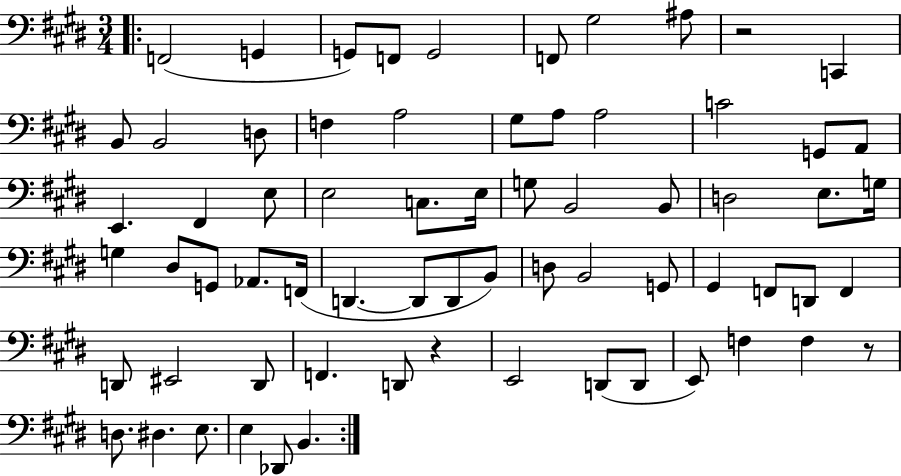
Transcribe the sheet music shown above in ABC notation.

X:1
T:
M:3/4
L:1/8
K:E clef=bass
|: (=F,,4 =G,,2 | =G,,) =F,, =G,,4 | =F,, G,4 ^A, | z4 =C,,2 |
B,, B,,4 =D, | =F,2 A,4 | G, A, A,4 | =C4 =G,, A,, |
E,,3 F,,2 E, | E,4 =C,3/2 E,/2 | =G, B,,4 B,, | =D,4 E,3/2 =G,/2 |
=G,2 D, =G,, _A,,3/2 (=F,,/2 | =D,,3- =D,, =D,, B,,) | =D, B,,4 =G,, | G,,2 =F,, =D,, =F,,2 |
=D,, ^E,,4 =D,, | =F,,3 =D,, z2 | E,,4 (=D,, =D,, | E,,) =F,2 =F,2 z |
=D,3/2 ^D,3 E,3/2 | E,2 _D,, B,,3 :|